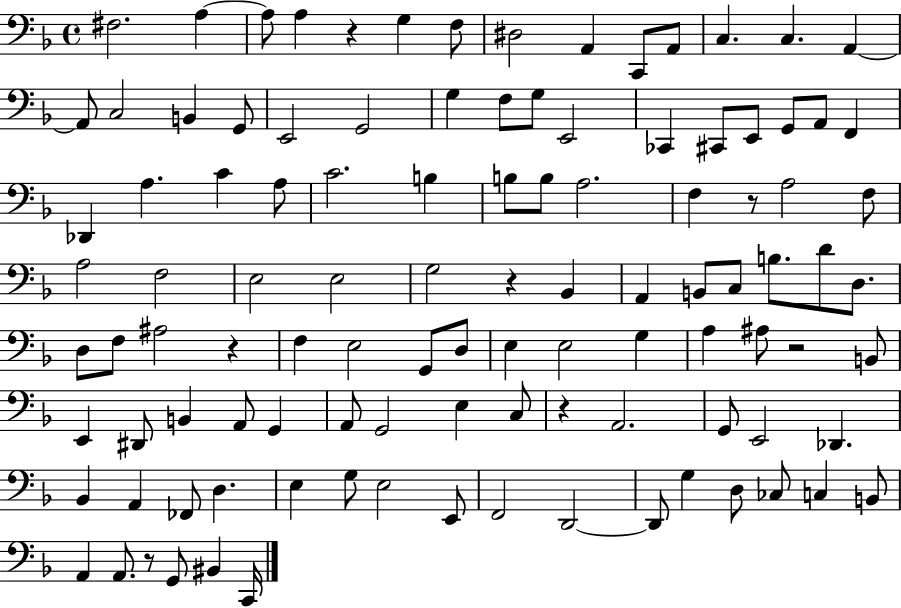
X:1
T:
M:C
L:1/8
K:F clef=bass
^F,6 A,2- | A, A,2 z2 G,2 F, | ^D,4 A,,2 C,, A,, | C,3 C,3 A,,2- |
A,, C,4 =B,,2 G,, | E,,4 G,,4 | G,2 F, G, E,,4 | _C,,2 ^C,, E,, G,, A,, F,,2 |
_D,,2 A,3 C2 A, | C6 =B,2 | =B, =B, A,6 | F,2 z A,4 F, |
A,4 F,4 | E,4 E,4 | G,4 z2 B,,2 | A,,2 =B,, C, =B,3/2 D D,3/2 |
D, F, ^A,4 z2 | F,2 E,4 G,, D, | E,2 E,4 G,2 | A,2 ^A, z4 =B,, |
E,,2 ^D,, =B,,2 A,, G,,2 | A,, G,,4 E,2 C, | z2 A,,6 | G,, E,,4 _D,,3 |
B,,2 A,,2 _F,, D,3 | E,2 G, E,4 E,, | F,,4 D,,4- | D,, G,2 D, _C, =C,2 =B,, |
A,,2 A,,3/2 z G,, ^B,,2 C,,/2 |]